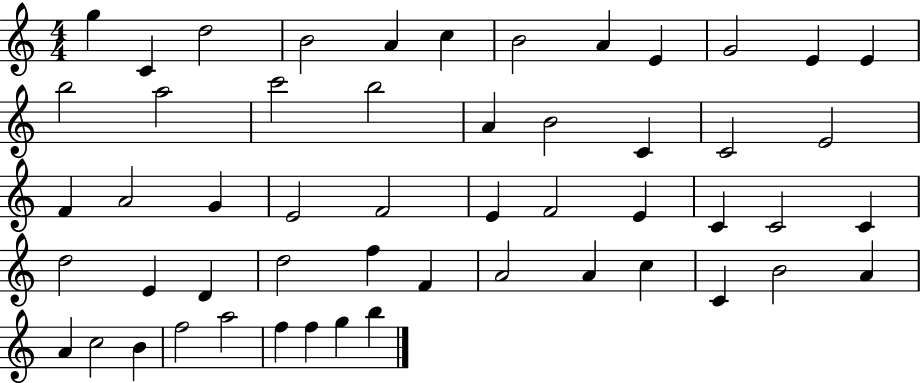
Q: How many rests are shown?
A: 0